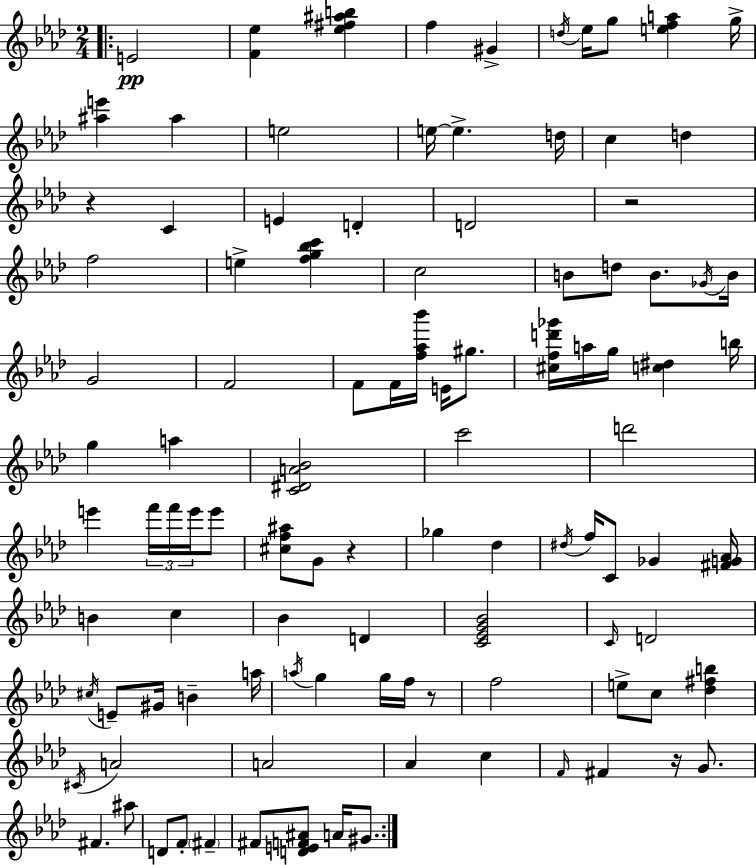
E4/h [F4,Eb5]/q [Eb5,F#5,A#5,B5]/q F5/q G#4/q {D5/s} Eb5/s G5/e [E5,F5,A5]/q G5/s [A#5,E6]/q A#5/q E5/h E5/s E5/q. D5/s C5/q D5/q R/q C4/q E4/q D4/q D4/h R/h F5/h E5/q [F5,G5,Bb5,C6]/q C5/h B4/e D5/e B4/e. {Gb4/s} B4/s G4/h F4/h F4/e F4/s [F5,Ab5,Bb6]/s E4/s G#5/e. [C#5,F5,D6,Gb6]/s A5/s G5/s [C5,D#5]/q B5/s G5/q A5/q [C4,D#4,A4,Bb4]/h C6/h D6/h E6/q 3(F6/s F6/s E6/s) E6/e [C#5,F5,A#5]/e G4/e R/q Gb5/q Db5/q {D#5/s} F5/s C4/e Gb4/q [F#4,G4,Ab4]/s B4/q C5/q Bb4/q D4/q [C4,Eb4,G4,Bb4]/h {C4/s} D4/h {C#5/s} E4/e G#4/s B4/q A5/s {A5/s} G5/q G5/s F5/s R/e F5/h E5/e C5/e [Db5,F#5,B5]/q {C#4/s} A4/h A4/h Ab4/q C5/q {F4/s} F#4/q R/s G4/e. F#4/q. A#5/e D4/e F4/e F#4/q F#4/e [D4,E4,F4,A#4]/e A4/s G#4/e.